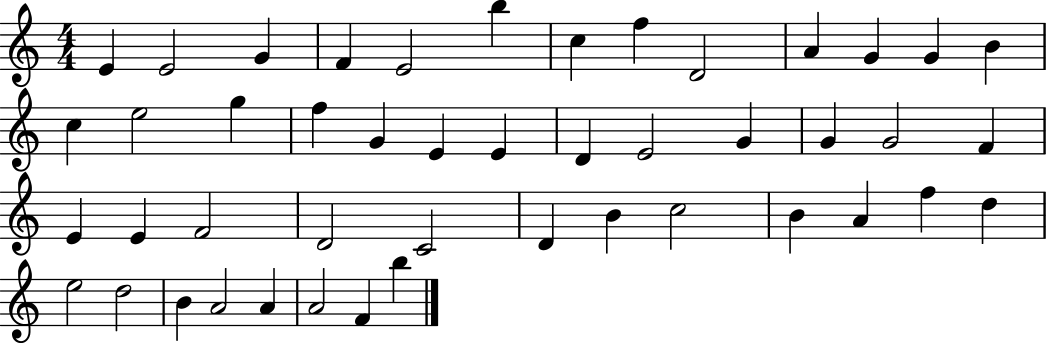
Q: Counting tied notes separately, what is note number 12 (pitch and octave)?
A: G4